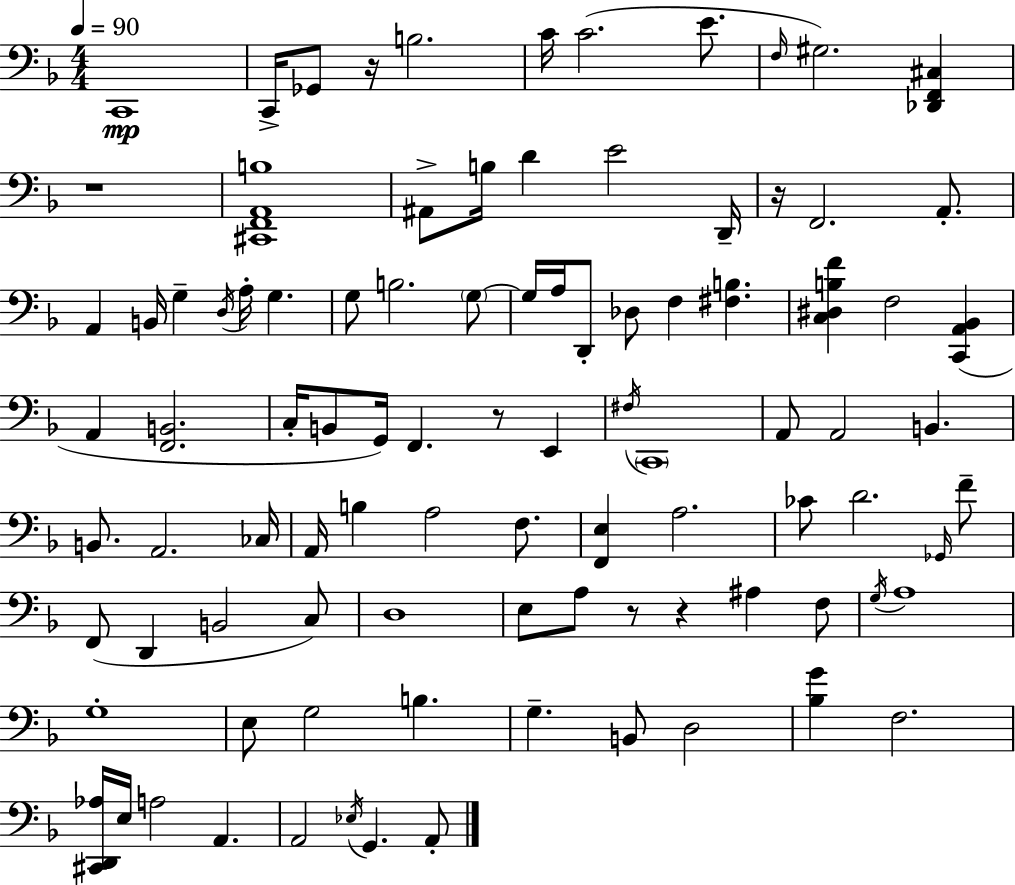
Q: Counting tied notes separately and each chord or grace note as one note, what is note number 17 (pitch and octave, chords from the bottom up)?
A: F2